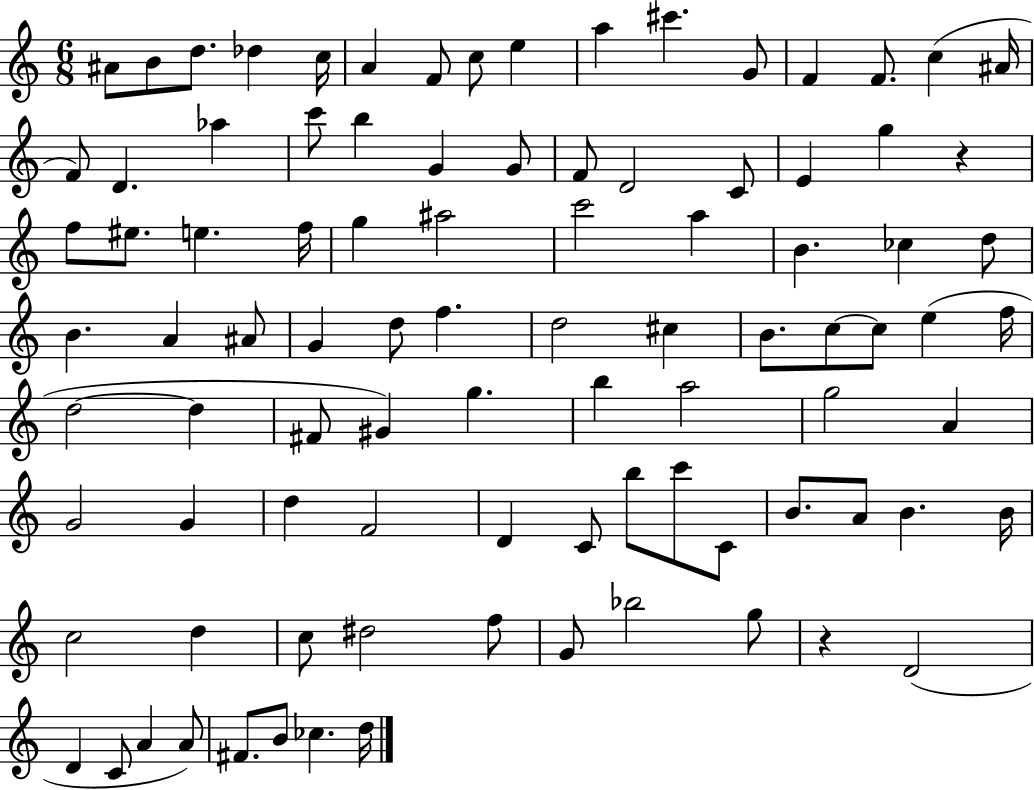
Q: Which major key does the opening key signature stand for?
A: C major